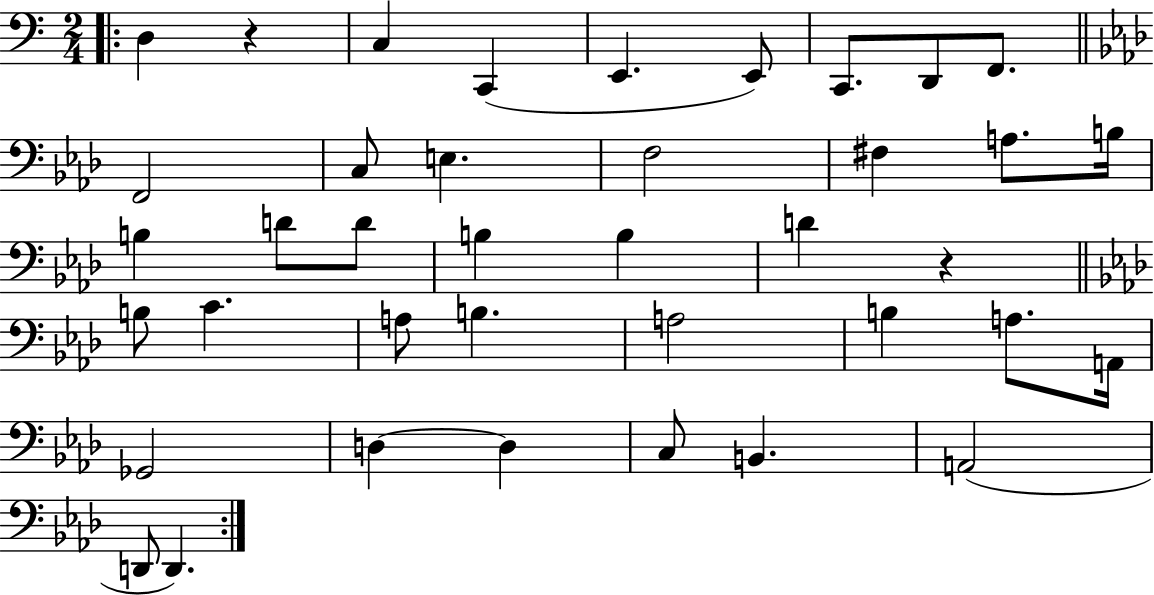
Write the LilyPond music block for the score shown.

{
  \clef bass
  \numericTimeSignature
  \time 2/4
  \key c \major
  \repeat volta 2 { \bar ".|:" d4 r4 | c4 c,4( | e,4. e,8) | c,8. d,8 f,8. | \break \bar "||" \break \key f \minor f,2 | c8 e4. | f2 | fis4 a8. b16 | \break b4 d'8 d'8 | b4 b4 | d'4 r4 | \bar "||" \break \key aes \major b8 c'4. | a8 b4. | a2 | b4 a8. a,16 | \break ges,2 | d4~ d4 | c8 b,4. | a,2( | \break d,8 d,4.) | }
}